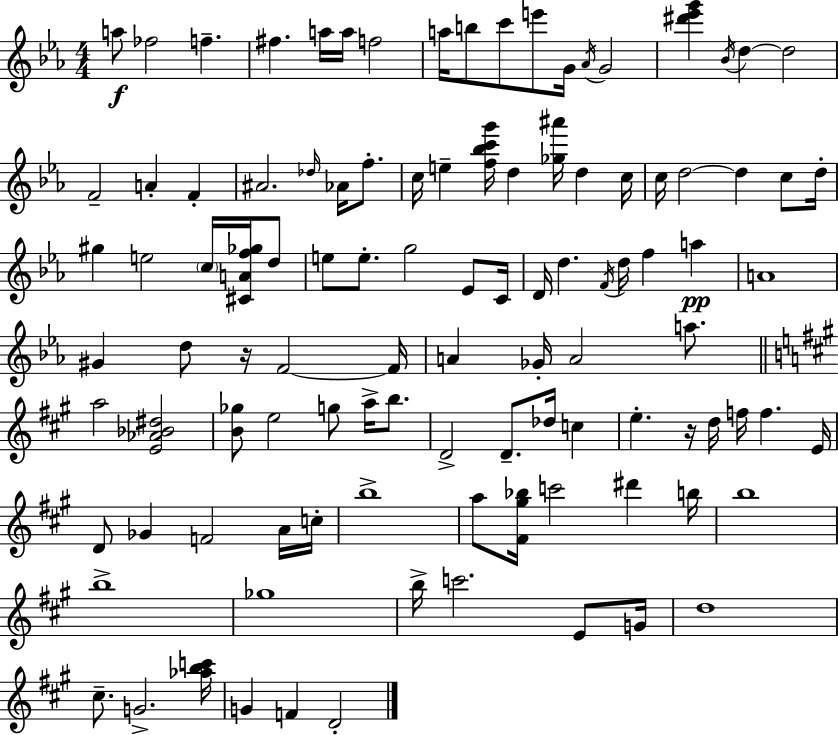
{
  \clef treble
  \numericTimeSignature
  \time 4/4
  \key c \minor
  a''8\f fes''2 f''4.-- | fis''4. a''16 a''16 f''2 | a''16 b''8 c'''8 e'''8 g'16 \acciaccatura { aes'16 } g'2 | <dis''' ees''' g'''>4 \acciaccatura { bes'16 } d''4~ d''2 | \break f'2-- a'4-. f'4-. | ais'2. \grace { des''16 } aes'16 f''8.-. | c''16 e''4-- <f'' bes'' c''' g'''>16 d''4 <ges'' ais'''>16 d''4 c''16 | c''16 d''2~ d''4 c''8 d''16-. | \break gis''4 e''2 \parenthesize c''16 <cis' a' f'' ges''>16 d''8 | e''8 e''8.-. g''2 ees'8 c'16 | d'16 d''4. \acciaccatura { f'16 } d''16 f''4 a''4\pp | a'1 | \break gis'4 d''8 r16 f'2~ f'16 | a'4 ges'16-. a'2 a''8. | \bar "||" \break \key a \major a''2 <e' aes' bes' dis''>2 | <b' ges''>8 e''2 g''8 a''16-> b''8. | d'2-> d'8.-- des''16 c''4 | e''4.-. r16 d''16 f''16 f''4. e'16 | \break d'8 ges'4 f'2 a'16 c''16-. | b''1-> | a''8 <fis' gis'' bes''>16 c'''2 dis'''4 b''16 | b''1 | \break b''1-> | ges''1 | b''16-> c'''2. e'8 g'16 | d''1 | \break cis''8.-- g'2.-> <aes'' b'' c'''>16 | g'4 f'4 d'2-. | \bar "|."
}